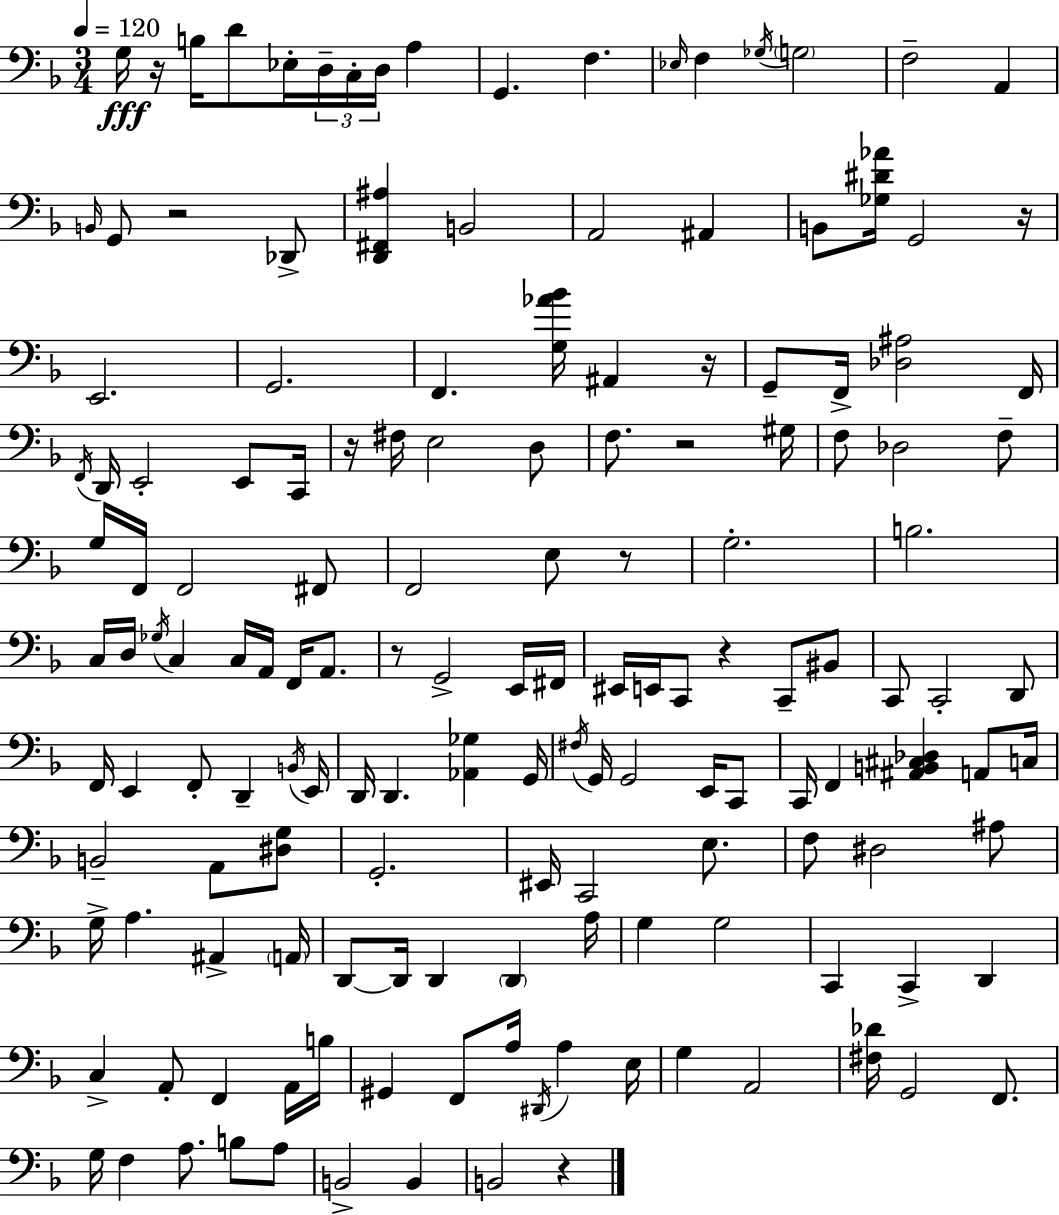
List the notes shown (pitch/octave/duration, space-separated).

G3/s R/s B3/s D4/e Eb3/s 3(D3/s C3/s D3/s) A3/q G2/q. F3/q. {Eb3/s} F3/q {Gb3/s} G3/h F3/h A2/q {B2/s} G2/e R/h Db2/e [D2,F#2,A#3]/q B2/h A2/h A#2/q B2/e [Gb3,D#4,Ab4]/s G2/h R/s E2/h. G2/h. F2/q. [G3,Ab4,Bb4]/s A#2/q R/s G2/e F2/s [Db3,A#3]/h F2/s {F2/s} D2/s E2/h E2/e C2/s R/s F#3/s E3/h D3/e F3/e. R/h G#3/s F3/e Db3/h F3/e G3/s F2/s F2/h F#2/e F2/h E3/e R/e G3/h. B3/h. C3/s D3/s {Gb3/s} C3/q C3/s A2/s F2/s A2/e. R/e G2/h E2/s F#2/s E#2/s E2/s C2/e R/q C2/e B#2/e C2/e C2/h D2/e F2/s E2/q F2/e D2/q {B2/s} E2/s D2/s D2/q. [Ab2,Gb3]/q G2/s {F#3/s} G2/s G2/h E2/s C2/e C2/s F2/q [A#2,B2,C#3,Db3]/q A2/e C3/s B2/h A2/e [D#3,G3]/e G2/h. E#2/s C2/h E3/e. F3/e D#3/h A#3/e G3/s A3/q. A#2/q A2/s D2/e D2/s D2/q D2/q A3/s G3/q G3/h C2/q C2/q D2/q C3/q A2/e F2/q A2/s B3/s G#2/q F2/e A3/s {D#2/s} A3/q E3/s G3/q A2/h [F#3,Db4]/s G2/h F2/e. G3/s F3/q A3/e. B3/e A3/e B2/h B2/q B2/h R/q